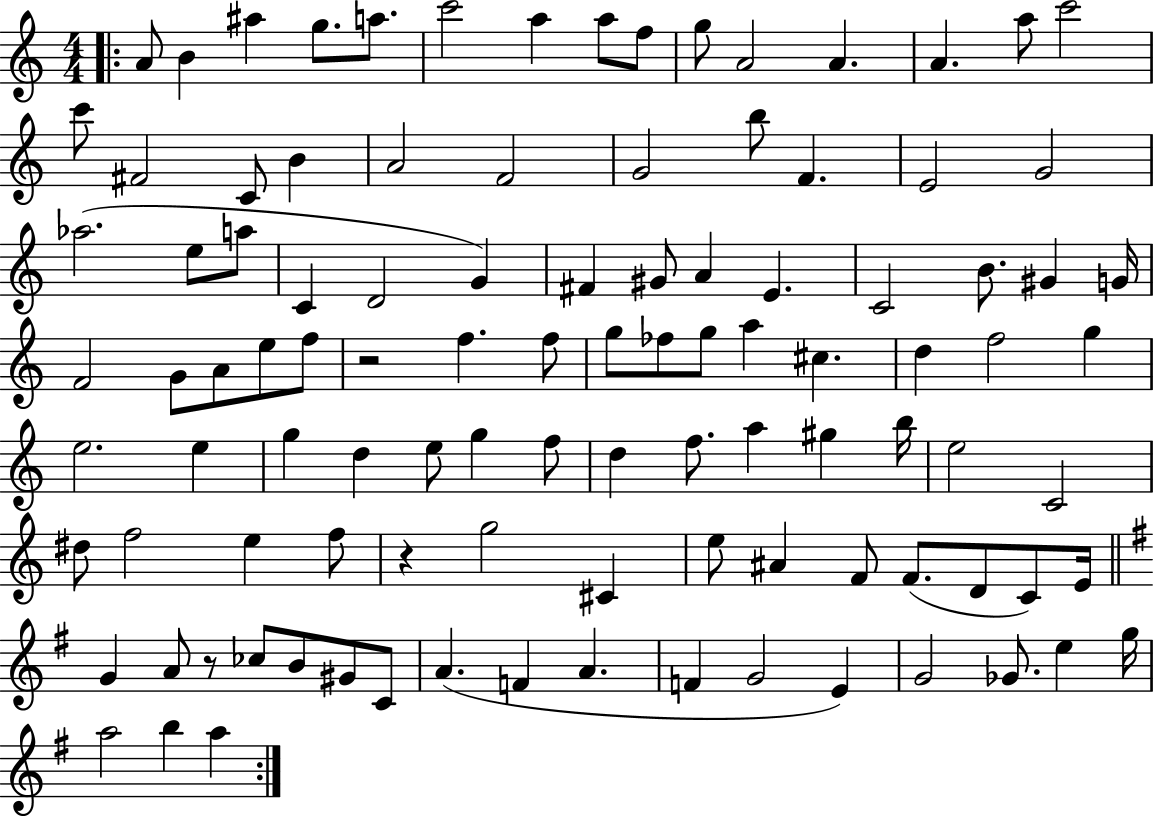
X:1
T:
M:4/4
L:1/8
K:C
|: A B2 ^a2 g3/2 =a3/2 | c'4 a2 a f | g A4 A3 | A3 a c'4 |
c' ^F4 C B2 | A4 F4 | G4 b F3 | E4 G4 |
(_a6 e =a | C2 D4 G2) | ^F2 ^G A2 E3 | C4 B3/2 ^G2 =G/2 |
F4 G A e f | z4 f3 f | g _f g a2 ^c3 | d2 f4 g2 |
e6 e2 | g2 d2 e g2 f | d2 f3/2 a2 ^g2 b/2 | e4 C4 |
^d f4 e2 f | z2 g4 ^C2 | e ^A2 F (F3/2 D C) E/2 ||
K:Em
G2 A z _c B ^G =C | (A3 =F2 A3 | =F2 G4 E2) | G4 _G3/2 e2 =g/2 |
a4 b2 a2 :|